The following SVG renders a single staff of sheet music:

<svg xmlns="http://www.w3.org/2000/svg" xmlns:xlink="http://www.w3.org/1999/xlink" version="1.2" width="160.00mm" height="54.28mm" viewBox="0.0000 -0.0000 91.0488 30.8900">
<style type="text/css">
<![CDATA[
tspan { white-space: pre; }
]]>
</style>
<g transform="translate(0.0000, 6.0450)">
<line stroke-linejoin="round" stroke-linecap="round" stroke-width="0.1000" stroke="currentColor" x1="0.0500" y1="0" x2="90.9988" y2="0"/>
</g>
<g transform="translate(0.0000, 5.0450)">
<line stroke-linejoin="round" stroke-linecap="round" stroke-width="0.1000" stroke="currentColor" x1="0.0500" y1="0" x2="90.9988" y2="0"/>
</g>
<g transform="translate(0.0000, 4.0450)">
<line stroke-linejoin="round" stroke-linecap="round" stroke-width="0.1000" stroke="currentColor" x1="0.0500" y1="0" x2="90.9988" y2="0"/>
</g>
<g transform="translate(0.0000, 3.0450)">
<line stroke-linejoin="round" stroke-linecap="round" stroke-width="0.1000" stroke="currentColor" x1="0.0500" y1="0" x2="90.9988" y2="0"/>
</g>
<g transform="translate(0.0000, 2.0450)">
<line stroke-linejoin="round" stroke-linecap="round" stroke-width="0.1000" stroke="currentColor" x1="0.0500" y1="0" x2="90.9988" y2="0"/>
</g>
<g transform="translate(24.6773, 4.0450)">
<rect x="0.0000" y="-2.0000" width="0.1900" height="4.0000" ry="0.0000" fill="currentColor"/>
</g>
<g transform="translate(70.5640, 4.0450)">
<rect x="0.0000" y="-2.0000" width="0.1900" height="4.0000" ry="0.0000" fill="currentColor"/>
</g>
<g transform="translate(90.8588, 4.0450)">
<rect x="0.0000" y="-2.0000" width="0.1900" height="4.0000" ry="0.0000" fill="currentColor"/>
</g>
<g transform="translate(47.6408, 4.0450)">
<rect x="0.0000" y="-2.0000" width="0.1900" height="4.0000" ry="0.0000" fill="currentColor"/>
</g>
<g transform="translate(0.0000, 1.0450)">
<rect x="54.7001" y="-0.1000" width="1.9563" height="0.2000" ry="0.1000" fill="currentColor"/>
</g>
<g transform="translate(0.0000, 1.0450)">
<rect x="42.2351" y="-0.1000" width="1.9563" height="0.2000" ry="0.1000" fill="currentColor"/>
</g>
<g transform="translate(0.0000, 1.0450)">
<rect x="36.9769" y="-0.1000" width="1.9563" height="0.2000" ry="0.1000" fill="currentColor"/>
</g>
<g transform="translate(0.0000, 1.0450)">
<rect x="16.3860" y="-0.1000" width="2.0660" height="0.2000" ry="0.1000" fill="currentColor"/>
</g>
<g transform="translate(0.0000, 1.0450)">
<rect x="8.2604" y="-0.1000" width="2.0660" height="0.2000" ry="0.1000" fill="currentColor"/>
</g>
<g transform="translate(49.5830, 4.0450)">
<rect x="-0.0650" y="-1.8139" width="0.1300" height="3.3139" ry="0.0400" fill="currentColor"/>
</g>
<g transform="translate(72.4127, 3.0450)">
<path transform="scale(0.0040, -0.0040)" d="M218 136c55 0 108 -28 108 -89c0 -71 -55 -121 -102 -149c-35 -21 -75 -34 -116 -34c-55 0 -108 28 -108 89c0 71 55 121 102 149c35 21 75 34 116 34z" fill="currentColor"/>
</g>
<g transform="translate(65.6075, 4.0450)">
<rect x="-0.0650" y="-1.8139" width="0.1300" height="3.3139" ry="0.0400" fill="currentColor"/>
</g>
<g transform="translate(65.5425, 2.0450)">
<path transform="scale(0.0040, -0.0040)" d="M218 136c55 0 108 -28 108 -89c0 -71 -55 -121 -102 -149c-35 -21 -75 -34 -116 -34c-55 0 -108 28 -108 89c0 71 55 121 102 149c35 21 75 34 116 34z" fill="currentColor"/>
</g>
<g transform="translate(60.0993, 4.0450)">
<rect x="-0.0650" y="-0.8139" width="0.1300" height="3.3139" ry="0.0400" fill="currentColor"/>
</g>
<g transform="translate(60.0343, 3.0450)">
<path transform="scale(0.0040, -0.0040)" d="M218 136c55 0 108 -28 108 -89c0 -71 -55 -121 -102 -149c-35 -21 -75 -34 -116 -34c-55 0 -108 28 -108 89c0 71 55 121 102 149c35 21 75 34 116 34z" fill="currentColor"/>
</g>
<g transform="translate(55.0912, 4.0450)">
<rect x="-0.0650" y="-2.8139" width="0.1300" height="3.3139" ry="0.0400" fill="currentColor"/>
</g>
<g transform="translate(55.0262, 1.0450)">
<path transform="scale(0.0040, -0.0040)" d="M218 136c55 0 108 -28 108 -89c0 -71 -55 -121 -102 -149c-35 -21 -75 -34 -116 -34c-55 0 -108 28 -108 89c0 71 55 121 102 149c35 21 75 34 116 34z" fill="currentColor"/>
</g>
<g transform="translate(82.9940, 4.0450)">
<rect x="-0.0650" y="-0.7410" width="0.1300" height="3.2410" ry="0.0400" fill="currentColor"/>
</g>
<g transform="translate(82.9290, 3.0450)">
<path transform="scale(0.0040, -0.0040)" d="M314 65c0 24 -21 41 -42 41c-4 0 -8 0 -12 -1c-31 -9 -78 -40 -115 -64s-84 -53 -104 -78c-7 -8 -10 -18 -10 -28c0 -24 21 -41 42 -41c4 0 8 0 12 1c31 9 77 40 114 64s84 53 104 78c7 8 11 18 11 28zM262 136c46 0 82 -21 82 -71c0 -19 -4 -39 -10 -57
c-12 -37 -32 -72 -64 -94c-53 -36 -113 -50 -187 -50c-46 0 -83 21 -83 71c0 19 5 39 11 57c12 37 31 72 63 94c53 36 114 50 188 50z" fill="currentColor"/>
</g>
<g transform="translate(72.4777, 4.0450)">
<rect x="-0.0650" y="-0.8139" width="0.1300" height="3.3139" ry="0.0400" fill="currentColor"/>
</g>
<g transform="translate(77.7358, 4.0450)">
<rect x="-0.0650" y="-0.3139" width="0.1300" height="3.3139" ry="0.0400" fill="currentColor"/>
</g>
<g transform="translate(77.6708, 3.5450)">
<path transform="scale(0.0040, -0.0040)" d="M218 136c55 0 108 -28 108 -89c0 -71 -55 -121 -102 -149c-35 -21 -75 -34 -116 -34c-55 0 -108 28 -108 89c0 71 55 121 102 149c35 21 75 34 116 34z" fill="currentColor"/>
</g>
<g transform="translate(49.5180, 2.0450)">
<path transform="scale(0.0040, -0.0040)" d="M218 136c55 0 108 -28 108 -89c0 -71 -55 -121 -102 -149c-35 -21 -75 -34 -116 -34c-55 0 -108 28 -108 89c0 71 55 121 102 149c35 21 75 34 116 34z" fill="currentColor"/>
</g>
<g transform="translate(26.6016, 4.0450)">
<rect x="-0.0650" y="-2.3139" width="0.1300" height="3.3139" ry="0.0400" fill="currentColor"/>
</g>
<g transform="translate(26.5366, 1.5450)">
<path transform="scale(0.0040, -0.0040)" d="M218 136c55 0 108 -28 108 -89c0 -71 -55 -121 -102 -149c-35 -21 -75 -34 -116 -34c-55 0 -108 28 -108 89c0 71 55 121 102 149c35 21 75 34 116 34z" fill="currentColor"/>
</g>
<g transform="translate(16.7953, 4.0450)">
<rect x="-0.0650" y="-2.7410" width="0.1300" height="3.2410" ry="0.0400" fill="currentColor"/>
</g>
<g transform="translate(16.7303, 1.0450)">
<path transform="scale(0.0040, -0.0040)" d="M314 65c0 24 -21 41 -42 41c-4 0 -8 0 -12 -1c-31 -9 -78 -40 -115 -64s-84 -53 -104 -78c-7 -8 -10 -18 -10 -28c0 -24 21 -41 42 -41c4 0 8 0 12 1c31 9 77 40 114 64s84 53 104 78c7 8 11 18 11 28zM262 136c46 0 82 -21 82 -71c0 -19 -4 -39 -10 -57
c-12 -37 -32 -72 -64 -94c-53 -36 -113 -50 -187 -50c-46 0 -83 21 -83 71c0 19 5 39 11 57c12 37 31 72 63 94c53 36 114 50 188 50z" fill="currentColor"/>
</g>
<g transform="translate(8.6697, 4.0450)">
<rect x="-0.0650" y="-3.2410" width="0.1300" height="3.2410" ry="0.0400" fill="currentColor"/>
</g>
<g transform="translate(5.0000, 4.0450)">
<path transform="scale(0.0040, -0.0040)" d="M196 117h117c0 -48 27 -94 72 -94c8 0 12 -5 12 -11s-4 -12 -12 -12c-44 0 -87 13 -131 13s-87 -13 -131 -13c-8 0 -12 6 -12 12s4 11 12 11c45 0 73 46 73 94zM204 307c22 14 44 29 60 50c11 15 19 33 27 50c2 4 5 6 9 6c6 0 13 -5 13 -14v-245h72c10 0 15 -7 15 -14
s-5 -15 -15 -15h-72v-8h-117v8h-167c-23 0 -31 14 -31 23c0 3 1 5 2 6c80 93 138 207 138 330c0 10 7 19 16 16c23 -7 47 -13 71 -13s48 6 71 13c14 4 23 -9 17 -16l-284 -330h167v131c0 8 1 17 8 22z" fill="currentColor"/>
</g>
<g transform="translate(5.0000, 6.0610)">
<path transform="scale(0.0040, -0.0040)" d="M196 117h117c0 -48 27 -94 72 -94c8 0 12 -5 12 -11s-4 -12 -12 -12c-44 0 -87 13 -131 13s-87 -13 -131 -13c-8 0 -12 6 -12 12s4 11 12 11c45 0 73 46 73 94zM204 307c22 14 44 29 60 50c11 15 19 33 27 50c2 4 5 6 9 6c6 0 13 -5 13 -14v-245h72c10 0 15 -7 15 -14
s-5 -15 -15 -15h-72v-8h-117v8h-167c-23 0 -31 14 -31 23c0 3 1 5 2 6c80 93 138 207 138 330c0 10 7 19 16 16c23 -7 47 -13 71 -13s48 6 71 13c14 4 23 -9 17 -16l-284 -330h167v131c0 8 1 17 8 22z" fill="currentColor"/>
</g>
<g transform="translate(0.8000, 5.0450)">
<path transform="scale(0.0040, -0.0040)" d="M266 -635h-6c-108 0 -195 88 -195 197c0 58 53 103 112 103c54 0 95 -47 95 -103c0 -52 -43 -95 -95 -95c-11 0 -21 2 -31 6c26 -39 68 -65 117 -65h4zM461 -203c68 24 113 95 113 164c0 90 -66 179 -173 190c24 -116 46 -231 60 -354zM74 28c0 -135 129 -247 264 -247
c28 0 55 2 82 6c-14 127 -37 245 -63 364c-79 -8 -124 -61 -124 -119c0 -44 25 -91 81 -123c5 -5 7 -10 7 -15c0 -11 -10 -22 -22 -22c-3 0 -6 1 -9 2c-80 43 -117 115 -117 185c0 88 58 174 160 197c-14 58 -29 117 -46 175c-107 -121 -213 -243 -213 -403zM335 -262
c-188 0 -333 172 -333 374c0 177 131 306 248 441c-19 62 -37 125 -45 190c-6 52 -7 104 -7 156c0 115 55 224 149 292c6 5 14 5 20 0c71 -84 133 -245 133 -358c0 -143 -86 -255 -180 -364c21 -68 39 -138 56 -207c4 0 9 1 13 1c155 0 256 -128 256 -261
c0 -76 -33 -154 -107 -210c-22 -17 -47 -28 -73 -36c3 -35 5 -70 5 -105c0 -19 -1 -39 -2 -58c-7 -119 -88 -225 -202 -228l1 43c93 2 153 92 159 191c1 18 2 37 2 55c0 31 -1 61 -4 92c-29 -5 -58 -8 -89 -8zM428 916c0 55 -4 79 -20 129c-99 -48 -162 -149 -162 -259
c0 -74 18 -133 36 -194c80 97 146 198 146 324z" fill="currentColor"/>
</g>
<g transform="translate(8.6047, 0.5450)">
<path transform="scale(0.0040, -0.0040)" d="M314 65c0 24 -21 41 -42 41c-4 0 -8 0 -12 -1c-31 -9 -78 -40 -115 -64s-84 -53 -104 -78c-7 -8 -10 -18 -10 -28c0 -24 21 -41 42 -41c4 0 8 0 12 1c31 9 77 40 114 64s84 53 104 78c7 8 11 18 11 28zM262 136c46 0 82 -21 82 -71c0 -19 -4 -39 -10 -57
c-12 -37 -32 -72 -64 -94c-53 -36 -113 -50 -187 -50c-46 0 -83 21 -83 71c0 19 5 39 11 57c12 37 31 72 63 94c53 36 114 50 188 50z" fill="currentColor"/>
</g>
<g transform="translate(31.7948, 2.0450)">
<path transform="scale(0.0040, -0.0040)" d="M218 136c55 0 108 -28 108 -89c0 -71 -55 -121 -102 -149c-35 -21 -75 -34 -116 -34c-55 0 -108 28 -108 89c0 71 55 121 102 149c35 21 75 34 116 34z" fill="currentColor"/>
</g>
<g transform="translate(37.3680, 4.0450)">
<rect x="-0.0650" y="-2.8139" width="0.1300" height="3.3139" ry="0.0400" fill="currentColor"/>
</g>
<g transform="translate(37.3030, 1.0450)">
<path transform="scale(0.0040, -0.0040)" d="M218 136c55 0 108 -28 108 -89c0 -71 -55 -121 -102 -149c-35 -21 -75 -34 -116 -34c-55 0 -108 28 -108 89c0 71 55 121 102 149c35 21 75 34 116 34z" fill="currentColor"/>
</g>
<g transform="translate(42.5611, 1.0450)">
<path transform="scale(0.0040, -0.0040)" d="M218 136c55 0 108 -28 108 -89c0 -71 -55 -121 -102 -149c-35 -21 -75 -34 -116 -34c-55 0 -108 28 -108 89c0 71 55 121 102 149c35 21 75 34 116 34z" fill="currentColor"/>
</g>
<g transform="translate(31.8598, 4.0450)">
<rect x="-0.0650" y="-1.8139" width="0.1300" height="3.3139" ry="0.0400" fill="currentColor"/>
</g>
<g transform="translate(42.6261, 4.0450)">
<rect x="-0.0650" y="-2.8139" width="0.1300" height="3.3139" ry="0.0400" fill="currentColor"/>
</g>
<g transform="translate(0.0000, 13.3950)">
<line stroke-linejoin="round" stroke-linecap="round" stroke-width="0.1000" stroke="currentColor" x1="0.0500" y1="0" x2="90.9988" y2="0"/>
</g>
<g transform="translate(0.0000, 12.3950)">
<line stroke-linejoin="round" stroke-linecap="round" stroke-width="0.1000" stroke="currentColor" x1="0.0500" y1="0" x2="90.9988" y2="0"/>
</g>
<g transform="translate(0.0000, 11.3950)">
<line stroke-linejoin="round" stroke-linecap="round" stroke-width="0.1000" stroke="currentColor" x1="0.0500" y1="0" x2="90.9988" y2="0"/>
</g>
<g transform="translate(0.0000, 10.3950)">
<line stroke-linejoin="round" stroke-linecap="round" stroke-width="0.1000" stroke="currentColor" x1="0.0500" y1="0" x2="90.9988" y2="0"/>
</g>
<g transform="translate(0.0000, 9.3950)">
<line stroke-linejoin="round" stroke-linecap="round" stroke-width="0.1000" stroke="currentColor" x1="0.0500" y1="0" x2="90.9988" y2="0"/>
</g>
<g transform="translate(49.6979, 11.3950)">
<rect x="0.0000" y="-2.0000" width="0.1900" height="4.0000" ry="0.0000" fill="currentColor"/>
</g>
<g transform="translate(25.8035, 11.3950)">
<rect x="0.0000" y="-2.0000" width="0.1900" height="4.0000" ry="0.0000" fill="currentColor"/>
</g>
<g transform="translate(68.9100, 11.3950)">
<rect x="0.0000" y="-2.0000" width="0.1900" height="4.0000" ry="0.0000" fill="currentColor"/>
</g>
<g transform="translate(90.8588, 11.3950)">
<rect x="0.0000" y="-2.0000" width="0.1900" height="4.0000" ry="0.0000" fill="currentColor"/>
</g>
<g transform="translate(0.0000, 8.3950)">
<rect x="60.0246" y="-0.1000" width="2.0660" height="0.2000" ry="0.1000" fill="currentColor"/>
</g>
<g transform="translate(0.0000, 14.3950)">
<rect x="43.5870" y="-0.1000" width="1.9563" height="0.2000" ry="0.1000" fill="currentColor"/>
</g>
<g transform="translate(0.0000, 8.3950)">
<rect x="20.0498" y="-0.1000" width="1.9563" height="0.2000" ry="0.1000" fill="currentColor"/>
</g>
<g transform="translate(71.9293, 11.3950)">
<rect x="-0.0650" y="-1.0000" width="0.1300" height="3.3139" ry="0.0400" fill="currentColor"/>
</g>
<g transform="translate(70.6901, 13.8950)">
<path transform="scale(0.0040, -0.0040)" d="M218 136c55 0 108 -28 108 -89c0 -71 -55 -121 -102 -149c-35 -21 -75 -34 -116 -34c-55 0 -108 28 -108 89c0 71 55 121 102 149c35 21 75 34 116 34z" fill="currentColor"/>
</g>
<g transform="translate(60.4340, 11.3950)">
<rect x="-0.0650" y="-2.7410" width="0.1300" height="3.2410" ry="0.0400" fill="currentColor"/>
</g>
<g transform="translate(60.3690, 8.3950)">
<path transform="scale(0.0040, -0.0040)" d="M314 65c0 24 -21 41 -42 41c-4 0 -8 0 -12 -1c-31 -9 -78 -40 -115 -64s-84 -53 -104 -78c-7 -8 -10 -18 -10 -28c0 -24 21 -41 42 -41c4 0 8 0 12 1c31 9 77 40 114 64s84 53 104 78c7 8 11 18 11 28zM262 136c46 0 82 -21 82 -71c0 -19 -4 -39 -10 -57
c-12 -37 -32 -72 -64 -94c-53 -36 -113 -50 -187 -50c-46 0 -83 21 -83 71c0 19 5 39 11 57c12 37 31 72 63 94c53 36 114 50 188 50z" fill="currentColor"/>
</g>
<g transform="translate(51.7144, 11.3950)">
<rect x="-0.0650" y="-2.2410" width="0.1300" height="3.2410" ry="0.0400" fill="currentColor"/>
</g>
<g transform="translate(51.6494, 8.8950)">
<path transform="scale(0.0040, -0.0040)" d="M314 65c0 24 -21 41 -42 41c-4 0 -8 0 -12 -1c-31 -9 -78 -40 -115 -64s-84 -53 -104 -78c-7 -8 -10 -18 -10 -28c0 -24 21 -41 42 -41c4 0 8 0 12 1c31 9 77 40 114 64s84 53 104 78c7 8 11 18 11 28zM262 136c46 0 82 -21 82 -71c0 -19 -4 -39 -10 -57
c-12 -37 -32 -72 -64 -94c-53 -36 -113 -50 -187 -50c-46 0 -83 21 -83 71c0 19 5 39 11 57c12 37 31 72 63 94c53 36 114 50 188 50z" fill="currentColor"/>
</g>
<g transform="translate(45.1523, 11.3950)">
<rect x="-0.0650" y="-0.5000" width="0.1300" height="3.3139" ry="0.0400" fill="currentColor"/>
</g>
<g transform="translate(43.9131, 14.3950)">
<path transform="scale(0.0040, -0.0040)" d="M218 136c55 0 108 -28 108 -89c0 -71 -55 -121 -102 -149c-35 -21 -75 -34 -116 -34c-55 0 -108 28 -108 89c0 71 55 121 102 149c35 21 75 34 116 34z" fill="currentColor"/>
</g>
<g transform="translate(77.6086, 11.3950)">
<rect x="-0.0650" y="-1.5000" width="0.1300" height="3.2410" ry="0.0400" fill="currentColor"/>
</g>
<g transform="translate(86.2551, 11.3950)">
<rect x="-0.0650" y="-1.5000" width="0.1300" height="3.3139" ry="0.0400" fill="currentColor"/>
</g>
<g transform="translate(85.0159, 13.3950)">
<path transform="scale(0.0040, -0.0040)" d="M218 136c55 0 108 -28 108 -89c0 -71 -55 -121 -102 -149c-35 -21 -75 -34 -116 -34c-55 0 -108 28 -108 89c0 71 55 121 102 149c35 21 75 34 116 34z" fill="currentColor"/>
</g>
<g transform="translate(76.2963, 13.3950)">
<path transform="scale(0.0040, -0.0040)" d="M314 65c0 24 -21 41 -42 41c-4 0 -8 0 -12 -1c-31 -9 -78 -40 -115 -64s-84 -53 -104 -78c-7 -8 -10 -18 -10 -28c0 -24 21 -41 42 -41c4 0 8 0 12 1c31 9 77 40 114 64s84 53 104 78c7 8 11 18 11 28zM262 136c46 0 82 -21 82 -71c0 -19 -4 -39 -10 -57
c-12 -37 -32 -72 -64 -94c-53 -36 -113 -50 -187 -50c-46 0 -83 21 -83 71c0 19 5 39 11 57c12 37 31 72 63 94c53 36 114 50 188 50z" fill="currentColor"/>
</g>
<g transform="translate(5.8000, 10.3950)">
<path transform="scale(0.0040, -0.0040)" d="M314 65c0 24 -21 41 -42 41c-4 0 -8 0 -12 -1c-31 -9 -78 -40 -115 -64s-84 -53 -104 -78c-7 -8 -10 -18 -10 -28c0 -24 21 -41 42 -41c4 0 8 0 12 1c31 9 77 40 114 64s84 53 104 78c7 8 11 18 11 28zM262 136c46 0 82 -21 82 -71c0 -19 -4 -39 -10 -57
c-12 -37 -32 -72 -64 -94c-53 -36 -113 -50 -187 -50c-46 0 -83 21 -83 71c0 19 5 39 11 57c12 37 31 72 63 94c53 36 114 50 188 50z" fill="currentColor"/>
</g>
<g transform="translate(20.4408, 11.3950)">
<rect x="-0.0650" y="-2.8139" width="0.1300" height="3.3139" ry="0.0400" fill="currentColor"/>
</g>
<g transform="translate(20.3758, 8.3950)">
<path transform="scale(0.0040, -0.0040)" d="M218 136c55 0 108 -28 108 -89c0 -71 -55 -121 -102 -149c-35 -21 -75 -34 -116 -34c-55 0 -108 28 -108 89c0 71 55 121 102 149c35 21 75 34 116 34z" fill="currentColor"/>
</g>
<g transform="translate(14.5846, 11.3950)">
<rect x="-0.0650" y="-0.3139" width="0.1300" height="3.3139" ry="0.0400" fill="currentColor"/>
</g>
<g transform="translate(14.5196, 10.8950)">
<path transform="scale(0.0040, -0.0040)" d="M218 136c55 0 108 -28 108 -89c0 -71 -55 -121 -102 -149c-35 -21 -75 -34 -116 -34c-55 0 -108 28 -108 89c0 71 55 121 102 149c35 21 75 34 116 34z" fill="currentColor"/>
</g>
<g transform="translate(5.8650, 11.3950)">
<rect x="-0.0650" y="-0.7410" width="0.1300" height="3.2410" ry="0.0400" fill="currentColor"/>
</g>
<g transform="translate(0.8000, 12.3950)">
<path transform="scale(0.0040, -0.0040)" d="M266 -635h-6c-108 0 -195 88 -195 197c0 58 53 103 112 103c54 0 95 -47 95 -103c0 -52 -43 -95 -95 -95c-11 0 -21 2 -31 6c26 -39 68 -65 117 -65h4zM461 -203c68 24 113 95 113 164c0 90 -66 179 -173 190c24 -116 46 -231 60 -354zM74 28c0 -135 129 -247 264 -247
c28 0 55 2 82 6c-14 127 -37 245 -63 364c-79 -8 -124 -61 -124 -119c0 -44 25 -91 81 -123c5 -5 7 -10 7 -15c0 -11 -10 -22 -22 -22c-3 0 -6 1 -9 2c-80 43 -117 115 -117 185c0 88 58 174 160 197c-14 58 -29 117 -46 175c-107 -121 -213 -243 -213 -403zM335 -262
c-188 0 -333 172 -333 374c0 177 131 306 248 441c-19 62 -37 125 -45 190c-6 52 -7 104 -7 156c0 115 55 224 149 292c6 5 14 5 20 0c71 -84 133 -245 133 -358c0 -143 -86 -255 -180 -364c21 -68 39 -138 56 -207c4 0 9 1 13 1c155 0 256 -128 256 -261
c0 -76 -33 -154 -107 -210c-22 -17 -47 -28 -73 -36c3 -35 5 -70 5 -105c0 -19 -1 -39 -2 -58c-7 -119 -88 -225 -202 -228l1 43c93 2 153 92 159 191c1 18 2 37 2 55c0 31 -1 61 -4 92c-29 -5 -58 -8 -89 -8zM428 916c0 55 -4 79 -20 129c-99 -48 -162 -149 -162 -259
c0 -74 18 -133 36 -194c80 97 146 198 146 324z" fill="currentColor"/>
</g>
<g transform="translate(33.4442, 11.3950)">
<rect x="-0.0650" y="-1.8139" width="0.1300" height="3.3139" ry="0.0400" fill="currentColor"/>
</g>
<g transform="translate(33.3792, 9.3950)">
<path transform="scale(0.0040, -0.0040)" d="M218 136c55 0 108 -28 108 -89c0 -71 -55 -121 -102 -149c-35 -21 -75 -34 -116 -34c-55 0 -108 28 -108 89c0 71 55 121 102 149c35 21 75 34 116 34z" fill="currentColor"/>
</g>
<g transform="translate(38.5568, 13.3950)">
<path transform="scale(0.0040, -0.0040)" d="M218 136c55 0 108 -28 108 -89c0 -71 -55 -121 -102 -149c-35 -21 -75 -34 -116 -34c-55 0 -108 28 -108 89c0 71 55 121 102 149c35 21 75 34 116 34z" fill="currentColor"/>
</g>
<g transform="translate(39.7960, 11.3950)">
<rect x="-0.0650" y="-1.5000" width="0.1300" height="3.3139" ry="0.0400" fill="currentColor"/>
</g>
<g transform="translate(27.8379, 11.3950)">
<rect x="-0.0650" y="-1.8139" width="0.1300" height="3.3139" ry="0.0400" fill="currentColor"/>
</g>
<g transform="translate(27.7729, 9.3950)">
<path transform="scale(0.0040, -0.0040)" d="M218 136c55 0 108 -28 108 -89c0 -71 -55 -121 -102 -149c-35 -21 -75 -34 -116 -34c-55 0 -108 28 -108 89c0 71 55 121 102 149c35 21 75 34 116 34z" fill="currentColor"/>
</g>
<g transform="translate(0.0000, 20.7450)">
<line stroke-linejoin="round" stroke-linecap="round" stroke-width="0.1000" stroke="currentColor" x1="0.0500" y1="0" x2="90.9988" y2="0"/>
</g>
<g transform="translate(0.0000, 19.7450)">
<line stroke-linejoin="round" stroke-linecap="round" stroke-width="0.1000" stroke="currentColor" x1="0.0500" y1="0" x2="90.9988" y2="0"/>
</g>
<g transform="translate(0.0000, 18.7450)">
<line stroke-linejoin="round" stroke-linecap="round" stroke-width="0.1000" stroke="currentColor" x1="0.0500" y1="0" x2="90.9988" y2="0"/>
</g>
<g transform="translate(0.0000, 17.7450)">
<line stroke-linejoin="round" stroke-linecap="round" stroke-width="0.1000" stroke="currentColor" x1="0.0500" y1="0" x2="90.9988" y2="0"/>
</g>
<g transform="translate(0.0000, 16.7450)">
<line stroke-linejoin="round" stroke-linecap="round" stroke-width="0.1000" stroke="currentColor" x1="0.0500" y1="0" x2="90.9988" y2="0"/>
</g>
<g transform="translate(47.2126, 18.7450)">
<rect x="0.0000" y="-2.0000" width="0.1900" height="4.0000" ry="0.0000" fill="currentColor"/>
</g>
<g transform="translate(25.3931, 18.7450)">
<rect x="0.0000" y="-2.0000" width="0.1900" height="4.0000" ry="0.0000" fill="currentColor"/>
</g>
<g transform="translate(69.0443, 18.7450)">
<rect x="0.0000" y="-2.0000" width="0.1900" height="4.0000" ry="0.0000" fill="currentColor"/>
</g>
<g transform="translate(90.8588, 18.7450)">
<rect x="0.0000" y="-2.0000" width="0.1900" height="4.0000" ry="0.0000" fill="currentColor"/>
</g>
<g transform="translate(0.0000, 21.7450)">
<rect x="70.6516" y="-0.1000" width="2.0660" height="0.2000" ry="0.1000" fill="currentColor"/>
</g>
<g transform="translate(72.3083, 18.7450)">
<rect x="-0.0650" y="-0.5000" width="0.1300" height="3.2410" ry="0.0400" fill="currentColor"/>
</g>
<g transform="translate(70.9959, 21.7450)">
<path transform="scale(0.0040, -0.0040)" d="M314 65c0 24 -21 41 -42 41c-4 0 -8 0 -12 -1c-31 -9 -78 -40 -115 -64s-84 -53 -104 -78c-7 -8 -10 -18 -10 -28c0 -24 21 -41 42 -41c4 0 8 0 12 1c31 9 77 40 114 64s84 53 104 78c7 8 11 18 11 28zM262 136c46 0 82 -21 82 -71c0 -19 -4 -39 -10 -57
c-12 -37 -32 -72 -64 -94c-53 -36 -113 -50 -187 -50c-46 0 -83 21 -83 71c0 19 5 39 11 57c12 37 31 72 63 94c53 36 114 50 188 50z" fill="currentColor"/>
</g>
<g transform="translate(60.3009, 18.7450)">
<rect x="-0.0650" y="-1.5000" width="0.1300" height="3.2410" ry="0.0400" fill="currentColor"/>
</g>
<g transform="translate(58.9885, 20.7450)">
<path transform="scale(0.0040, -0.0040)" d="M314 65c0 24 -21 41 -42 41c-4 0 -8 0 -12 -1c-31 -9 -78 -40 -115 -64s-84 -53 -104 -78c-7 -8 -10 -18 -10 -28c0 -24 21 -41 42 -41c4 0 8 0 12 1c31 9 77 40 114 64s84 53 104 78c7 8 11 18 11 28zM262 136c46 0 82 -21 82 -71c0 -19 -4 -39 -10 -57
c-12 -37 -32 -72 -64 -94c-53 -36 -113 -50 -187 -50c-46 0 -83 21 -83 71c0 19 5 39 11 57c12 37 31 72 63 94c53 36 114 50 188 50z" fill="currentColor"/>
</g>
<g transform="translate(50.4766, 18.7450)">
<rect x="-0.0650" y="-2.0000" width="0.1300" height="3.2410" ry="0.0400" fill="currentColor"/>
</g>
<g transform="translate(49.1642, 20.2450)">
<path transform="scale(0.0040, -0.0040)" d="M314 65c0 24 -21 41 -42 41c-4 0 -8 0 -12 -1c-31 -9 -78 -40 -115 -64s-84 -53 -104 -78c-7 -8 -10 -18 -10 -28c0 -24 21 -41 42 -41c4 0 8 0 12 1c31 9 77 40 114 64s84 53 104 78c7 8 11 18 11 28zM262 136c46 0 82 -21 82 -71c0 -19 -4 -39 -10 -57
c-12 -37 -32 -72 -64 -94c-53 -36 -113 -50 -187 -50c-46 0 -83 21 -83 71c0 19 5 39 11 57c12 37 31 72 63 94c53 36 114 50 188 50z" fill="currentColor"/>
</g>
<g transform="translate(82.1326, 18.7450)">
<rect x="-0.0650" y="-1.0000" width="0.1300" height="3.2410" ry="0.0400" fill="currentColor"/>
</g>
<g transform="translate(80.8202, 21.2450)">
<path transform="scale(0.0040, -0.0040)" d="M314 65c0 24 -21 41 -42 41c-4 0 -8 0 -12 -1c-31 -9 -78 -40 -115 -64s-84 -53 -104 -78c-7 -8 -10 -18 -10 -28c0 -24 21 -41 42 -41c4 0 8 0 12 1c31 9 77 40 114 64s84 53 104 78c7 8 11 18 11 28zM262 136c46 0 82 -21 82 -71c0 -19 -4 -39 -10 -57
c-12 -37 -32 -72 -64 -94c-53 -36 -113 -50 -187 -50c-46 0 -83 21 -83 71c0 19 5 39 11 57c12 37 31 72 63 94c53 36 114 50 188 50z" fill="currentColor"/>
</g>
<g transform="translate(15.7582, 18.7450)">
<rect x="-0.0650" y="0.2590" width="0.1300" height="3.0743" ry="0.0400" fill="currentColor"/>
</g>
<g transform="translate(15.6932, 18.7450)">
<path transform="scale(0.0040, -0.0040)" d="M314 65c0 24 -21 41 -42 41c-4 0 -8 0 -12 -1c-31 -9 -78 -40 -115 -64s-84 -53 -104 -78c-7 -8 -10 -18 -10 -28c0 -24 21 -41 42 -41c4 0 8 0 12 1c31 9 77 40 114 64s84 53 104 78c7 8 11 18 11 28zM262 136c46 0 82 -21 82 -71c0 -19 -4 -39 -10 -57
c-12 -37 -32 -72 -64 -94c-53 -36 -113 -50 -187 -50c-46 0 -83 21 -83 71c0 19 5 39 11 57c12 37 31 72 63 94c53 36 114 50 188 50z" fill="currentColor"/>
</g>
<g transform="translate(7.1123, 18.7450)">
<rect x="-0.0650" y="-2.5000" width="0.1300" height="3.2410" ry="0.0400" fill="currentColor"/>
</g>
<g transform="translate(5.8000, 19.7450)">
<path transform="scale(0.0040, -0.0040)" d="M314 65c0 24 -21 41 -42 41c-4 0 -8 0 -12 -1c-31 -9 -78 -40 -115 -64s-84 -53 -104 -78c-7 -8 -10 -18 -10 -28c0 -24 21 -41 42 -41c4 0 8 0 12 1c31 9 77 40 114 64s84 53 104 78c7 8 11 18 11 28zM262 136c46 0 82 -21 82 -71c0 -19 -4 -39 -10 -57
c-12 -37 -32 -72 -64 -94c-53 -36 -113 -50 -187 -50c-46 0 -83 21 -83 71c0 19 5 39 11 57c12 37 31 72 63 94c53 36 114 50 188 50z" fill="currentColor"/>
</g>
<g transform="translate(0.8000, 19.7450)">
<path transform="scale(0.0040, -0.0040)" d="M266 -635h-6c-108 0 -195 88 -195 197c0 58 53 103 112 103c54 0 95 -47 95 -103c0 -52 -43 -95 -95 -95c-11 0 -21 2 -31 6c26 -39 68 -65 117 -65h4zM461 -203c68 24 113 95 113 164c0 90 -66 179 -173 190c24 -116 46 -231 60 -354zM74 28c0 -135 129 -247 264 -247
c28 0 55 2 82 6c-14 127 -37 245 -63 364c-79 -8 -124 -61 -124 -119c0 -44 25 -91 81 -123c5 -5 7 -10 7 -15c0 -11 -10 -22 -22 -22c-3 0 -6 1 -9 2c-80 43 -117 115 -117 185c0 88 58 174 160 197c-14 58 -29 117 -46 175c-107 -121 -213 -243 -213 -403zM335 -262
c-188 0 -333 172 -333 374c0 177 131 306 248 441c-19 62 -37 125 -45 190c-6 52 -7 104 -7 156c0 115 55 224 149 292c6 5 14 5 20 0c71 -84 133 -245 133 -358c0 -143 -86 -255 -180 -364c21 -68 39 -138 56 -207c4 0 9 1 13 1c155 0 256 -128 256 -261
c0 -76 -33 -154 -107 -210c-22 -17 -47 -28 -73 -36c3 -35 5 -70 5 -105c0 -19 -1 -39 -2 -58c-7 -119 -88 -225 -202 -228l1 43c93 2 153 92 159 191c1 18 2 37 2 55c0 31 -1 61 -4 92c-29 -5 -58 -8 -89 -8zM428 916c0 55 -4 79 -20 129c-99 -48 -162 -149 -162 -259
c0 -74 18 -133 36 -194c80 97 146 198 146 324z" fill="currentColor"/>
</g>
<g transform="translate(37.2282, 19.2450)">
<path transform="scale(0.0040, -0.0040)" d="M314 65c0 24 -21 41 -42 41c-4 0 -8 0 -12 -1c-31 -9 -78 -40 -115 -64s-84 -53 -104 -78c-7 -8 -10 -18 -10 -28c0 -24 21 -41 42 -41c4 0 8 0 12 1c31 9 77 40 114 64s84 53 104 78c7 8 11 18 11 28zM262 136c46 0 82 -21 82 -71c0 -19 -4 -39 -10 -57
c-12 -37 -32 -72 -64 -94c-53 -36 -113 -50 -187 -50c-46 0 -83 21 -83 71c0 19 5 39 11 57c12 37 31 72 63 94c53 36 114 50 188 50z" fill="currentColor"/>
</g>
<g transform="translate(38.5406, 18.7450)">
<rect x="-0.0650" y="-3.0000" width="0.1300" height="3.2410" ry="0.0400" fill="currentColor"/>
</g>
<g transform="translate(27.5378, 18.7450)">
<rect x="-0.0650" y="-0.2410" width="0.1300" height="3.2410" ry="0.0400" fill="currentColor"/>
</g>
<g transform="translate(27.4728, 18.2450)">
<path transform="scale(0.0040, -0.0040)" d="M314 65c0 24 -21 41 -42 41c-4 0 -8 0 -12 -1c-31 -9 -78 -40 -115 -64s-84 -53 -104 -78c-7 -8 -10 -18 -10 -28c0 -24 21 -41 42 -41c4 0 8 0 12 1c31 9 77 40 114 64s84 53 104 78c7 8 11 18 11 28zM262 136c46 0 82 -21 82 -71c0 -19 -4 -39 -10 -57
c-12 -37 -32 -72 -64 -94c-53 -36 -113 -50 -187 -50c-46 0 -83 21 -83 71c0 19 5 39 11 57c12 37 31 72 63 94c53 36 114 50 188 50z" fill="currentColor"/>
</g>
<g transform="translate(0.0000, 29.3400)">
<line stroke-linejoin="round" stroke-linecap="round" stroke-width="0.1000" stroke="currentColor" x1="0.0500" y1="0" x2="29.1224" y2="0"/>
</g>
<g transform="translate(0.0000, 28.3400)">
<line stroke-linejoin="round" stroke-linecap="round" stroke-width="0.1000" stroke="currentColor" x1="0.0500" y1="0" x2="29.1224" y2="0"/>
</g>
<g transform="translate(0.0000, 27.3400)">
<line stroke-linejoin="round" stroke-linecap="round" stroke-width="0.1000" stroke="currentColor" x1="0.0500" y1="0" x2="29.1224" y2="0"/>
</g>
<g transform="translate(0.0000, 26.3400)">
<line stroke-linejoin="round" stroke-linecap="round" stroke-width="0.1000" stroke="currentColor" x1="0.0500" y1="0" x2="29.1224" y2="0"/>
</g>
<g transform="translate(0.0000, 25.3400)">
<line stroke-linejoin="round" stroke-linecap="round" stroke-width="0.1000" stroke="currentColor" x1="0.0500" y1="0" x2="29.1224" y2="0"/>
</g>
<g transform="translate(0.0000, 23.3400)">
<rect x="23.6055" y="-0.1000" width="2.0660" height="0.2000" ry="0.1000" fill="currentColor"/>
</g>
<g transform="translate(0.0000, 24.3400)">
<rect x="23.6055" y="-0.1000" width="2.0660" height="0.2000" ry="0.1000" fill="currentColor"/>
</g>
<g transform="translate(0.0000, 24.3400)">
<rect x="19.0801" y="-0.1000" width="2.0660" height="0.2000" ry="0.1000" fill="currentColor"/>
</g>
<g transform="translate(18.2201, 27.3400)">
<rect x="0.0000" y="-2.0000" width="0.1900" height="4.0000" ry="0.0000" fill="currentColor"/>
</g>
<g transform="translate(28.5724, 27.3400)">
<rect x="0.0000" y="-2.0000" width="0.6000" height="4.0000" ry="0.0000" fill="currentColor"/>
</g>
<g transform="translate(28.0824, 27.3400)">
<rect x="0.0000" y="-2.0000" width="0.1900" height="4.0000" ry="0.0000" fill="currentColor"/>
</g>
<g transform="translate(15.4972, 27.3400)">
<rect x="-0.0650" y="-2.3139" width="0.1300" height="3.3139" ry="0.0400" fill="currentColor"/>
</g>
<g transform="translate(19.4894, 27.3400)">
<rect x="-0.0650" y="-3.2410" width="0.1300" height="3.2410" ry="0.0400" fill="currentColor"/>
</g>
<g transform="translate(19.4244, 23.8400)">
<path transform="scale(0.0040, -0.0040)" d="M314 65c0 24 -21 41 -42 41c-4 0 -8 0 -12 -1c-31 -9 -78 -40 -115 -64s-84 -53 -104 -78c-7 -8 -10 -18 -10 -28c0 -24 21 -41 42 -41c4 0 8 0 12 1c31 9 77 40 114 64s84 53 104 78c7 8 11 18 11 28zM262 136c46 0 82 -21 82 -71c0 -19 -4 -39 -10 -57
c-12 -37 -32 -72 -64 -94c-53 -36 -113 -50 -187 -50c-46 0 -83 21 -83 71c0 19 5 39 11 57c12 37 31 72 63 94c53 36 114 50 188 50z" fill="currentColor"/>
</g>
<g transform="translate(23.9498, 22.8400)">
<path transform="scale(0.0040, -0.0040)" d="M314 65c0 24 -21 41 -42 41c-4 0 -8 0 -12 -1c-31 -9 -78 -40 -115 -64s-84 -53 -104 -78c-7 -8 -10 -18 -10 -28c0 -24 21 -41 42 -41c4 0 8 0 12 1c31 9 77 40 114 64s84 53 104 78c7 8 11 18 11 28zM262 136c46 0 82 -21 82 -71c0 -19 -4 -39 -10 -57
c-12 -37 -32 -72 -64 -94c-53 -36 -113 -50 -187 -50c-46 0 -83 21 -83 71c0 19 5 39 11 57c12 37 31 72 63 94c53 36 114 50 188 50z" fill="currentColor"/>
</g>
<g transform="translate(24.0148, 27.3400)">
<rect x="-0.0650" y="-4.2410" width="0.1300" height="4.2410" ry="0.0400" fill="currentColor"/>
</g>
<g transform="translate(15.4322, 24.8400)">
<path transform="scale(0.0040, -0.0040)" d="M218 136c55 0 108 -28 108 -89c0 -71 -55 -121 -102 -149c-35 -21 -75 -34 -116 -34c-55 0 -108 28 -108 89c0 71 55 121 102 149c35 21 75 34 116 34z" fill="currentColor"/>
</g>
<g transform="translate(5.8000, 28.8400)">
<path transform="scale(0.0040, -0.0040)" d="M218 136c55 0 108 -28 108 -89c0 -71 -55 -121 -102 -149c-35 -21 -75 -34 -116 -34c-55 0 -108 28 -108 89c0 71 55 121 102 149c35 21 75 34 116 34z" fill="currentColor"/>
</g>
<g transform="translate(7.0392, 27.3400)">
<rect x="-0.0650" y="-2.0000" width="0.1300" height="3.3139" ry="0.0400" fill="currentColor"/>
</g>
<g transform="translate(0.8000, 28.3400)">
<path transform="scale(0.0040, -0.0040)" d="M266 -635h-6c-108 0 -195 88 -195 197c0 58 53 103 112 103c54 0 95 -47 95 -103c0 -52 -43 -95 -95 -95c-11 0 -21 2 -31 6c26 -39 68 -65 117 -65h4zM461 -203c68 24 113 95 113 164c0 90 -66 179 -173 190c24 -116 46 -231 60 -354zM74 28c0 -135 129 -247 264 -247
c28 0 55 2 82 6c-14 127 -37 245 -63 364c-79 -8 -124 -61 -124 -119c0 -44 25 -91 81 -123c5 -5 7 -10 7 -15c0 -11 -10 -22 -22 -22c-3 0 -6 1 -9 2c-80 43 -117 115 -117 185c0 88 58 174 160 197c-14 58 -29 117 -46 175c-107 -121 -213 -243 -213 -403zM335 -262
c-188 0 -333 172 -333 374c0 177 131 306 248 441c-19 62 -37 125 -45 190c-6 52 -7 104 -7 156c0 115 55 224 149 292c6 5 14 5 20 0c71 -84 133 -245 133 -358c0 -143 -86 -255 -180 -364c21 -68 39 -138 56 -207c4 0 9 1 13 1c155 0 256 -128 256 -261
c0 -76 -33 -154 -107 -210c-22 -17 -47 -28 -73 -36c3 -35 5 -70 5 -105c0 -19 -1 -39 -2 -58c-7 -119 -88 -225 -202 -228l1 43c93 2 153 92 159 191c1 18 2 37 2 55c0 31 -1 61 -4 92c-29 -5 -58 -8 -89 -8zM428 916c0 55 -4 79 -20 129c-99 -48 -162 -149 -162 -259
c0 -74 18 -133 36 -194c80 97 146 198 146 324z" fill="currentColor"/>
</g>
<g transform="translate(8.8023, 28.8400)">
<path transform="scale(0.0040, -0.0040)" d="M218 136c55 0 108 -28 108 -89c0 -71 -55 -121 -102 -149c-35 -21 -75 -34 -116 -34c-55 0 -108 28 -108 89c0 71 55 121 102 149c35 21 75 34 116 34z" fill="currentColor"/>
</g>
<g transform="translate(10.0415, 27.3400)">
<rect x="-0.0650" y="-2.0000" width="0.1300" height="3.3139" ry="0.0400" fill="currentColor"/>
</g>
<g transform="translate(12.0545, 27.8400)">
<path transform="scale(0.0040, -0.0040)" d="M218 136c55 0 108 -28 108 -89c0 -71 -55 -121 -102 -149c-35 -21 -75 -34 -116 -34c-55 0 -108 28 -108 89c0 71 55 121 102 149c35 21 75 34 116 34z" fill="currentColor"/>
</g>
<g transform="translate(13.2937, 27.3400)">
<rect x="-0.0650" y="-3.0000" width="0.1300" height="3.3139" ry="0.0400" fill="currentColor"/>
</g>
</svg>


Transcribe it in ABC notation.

X:1
T:
M:4/4
L:1/8
K:C
b4 a4 | g2 f2 a2 a2 | f2 a2 d2 f2 | d2 c2 d4 |
d4 c2 a2 | f2 f2 E2 C2 | g4 a4 | D2 E4 E2 |
G4 B4 | c4 A4 | F4 E4 | C4 D4 |
F2 F2 A2 g2 | b4 d'4 |]